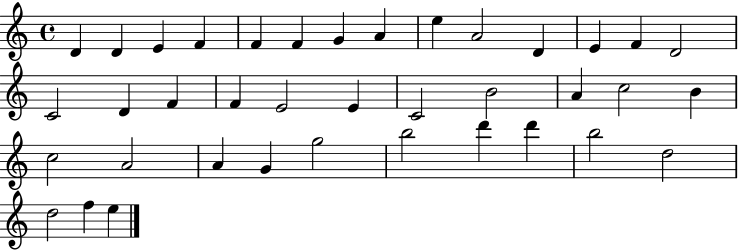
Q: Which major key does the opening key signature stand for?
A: C major